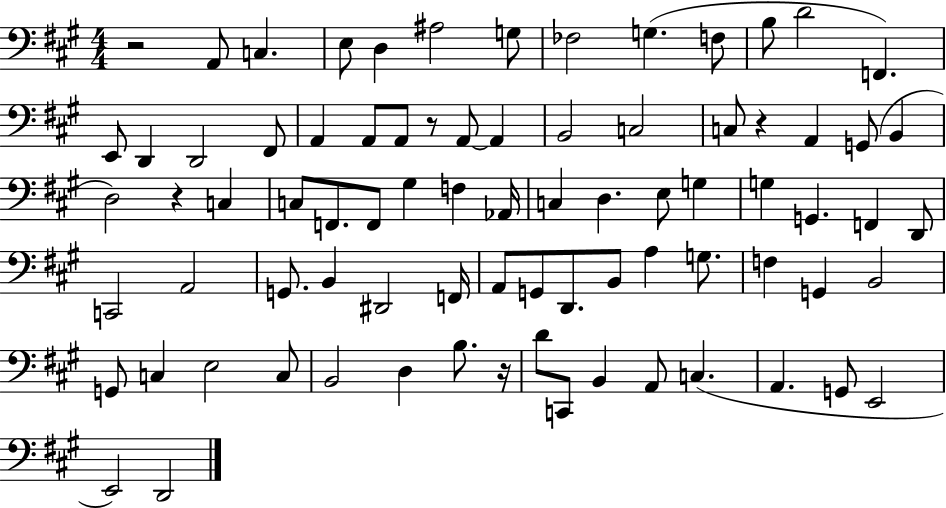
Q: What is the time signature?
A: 4/4